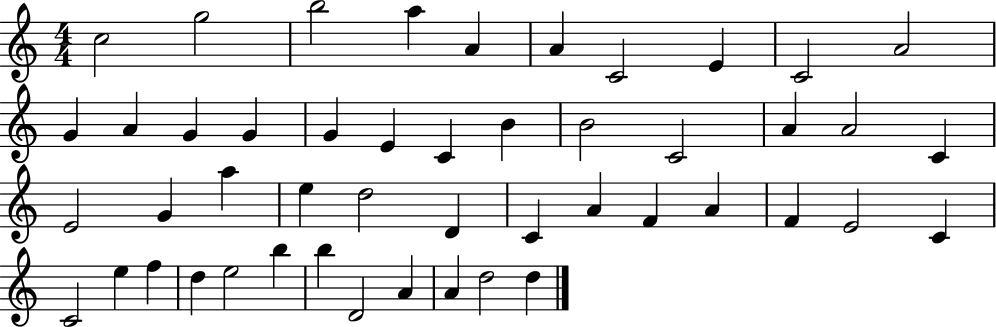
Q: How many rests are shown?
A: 0